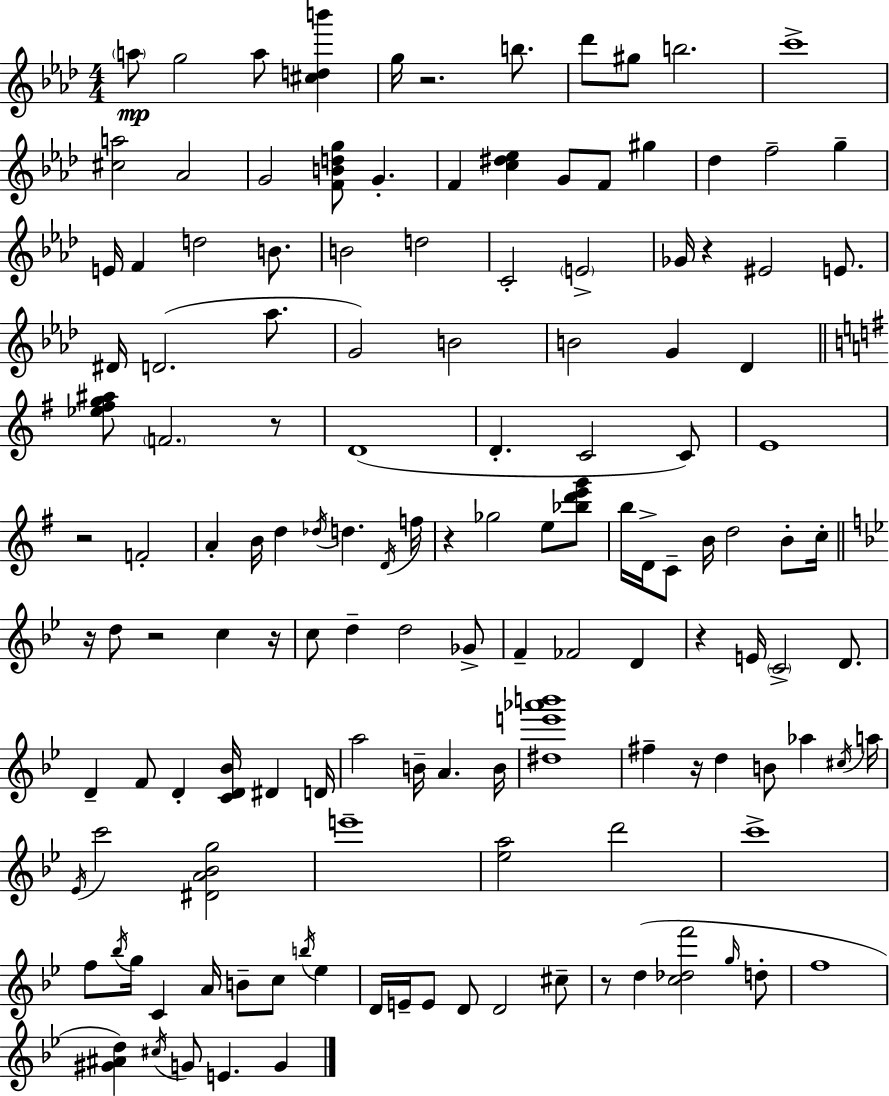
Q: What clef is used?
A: treble